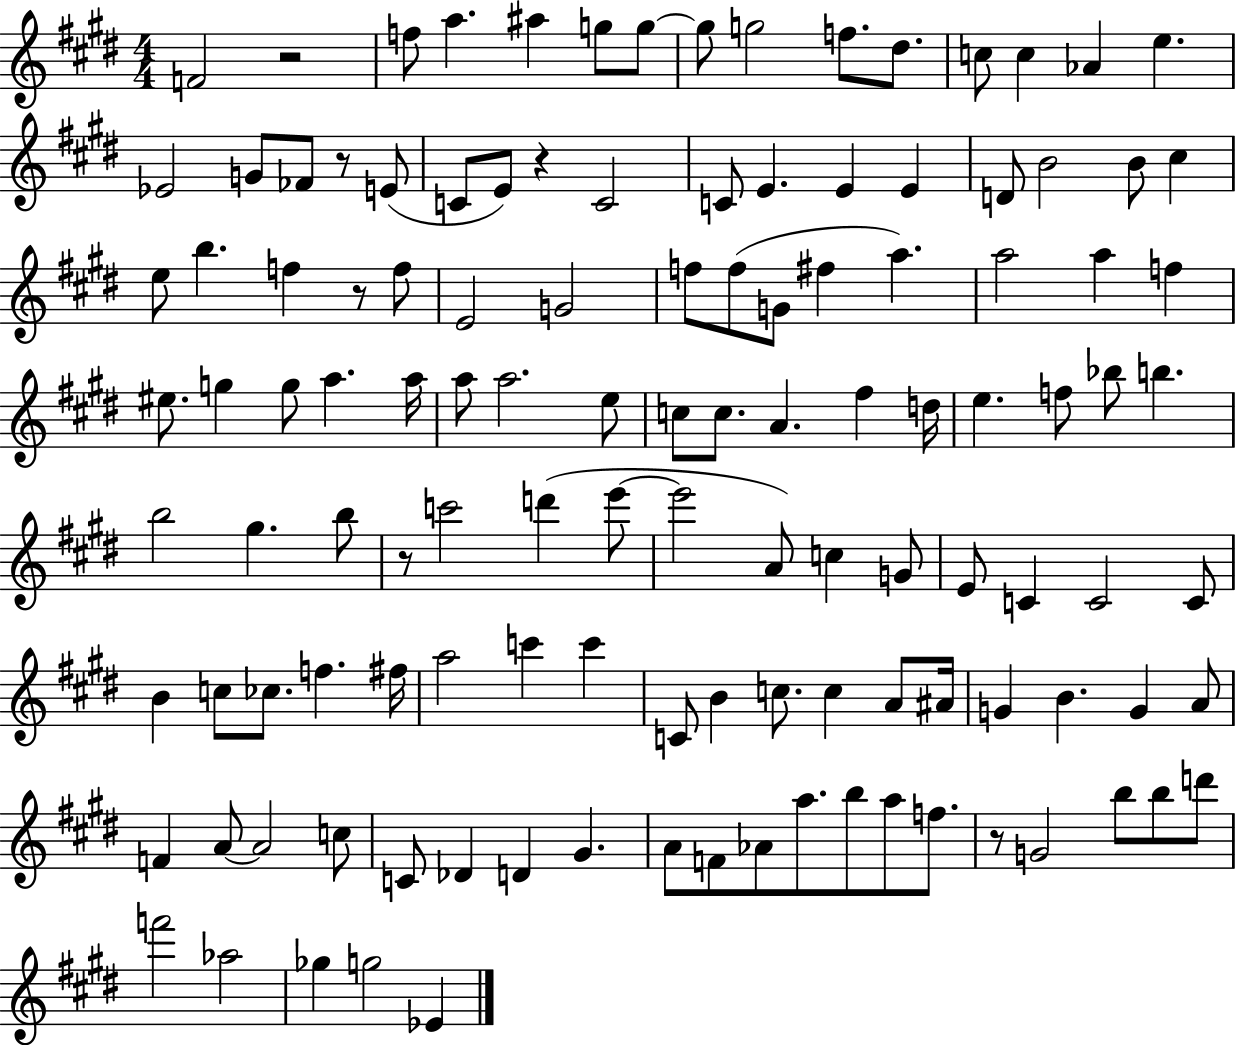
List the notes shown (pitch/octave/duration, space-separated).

F4/h R/h F5/e A5/q. A#5/q G5/e G5/e G5/e G5/h F5/e. D#5/e. C5/e C5/q Ab4/q E5/q. Eb4/h G4/e Fb4/e R/e E4/e C4/e E4/e R/q C4/h C4/e E4/q. E4/q E4/q D4/e B4/h B4/e C#5/q E5/e B5/q. F5/q R/e F5/e E4/h G4/h F5/e F5/e G4/e F#5/q A5/q. A5/h A5/q F5/q E#5/e. G5/q G5/e A5/q. A5/s A5/e A5/h. E5/e C5/e C5/e. A4/q. F#5/q D5/s E5/q. F5/e Bb5/e B5/q. B5/h G#5/q. B5/e R/e C6/h D6/q E6/e E6/h A4/e C5/q G4/e E4/e C4/q C4/h C4/e B4/q C5/e Cb5/e. F5/q. F#5/s A5/h C6/q C6/q C4/e B4/q C5/e. C5/q A4/e A#4/s G4/q B4/q. G4/q A4/e F4/q A4/e A4/h C5/e C4/e Db4/q D4/q G#4/q. A4/e F4/e Ab4/e A5/e. B5/e A5/e F5/e. R/e G4/h B5/e B5/e D6/e F6/h Ab5/h Gb5/q G5/h Eb4/q